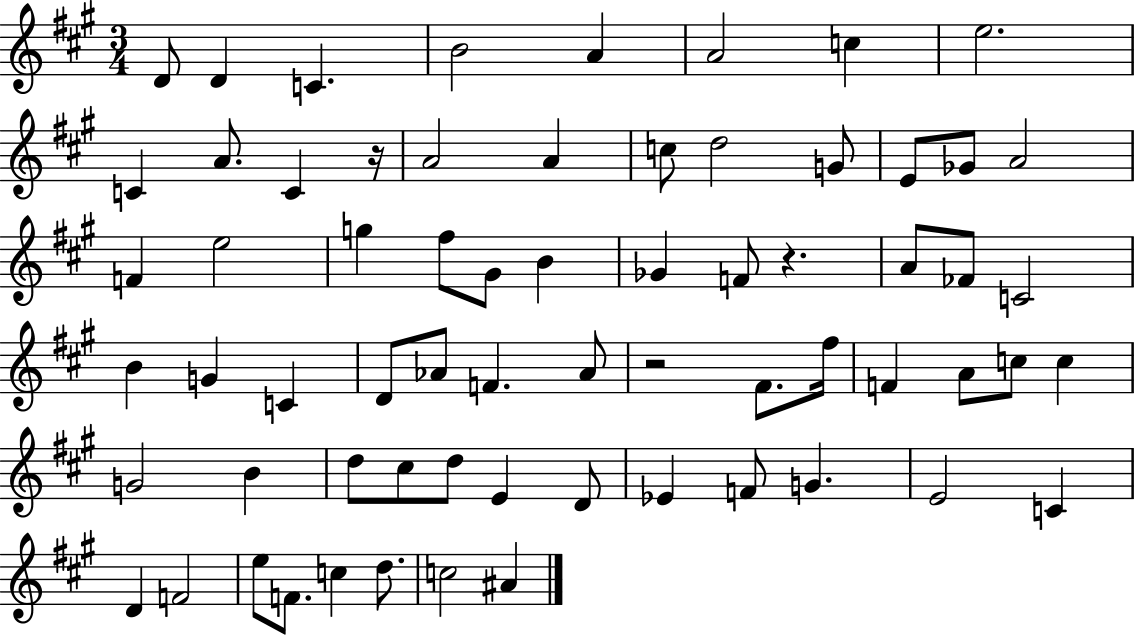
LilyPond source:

{
  \clef treble
  \numericTimeSignature
  \time 3/4
  \key a \major
  d'8 d'4 c'4. | b'2 a'4 | a'2 c''4 | e''2. | \break c'4 a'8. c'4 r16 | a'2 a'4 | c''8 d''2 g'8 | e'8 ges'8 a'2 | \break f'4 e''2 | g''4 fis''8 gis'8 b'4 | ges'4 f'8 r4. | a'8 fes'8 c'2 | \break b'4 g'4 c'4 | d'8 aes'8 f'4. aes'8 | r2 fis'8. fis''16 | f'4 a'8 c''8 c''4 | \break g'2 b'4 | d''8 cis''8 d''8 e'4 d'8 | ees'4 f'8 g'4. | e'2 c'4 | \break d'4 f'2 | e''8 f'8. c''4 d''8. | c''2 ais'4 | \bar "|."
}